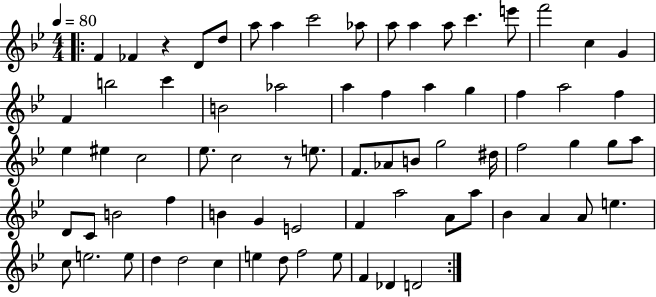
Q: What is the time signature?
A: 4/4